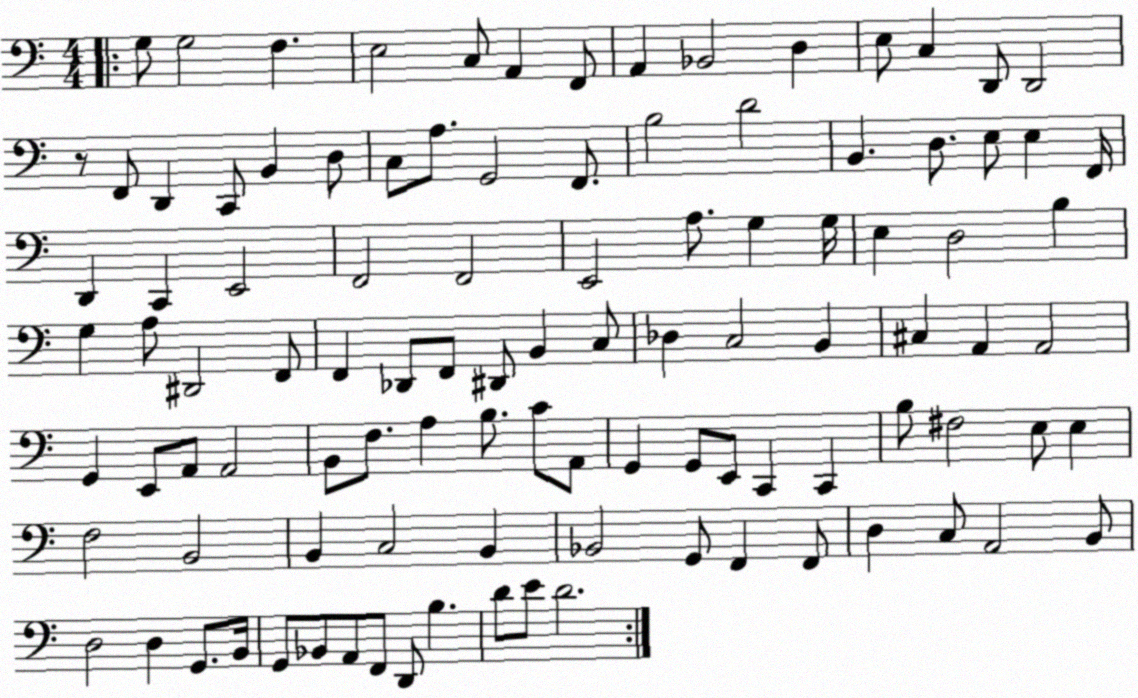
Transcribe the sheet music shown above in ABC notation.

X:1
T:
M:4/4
L:1/8
K:C clef=bass
|: G, G,4 F,3 | E,4 C, A,,2 F,, | A,,2 _B,,4 D,2 | E, C,2 D,, D,,4 |
z F,, D,,2 C,, B,,2 D, | C, A,3/2 G,,4 F,,3/2 | B,4 D4 | B,,3 D,3/2 E, E,2 F,,/2 |
D,,2 C,,2 E,,4 | F,,4 F,,4 | E,,4 A,3/2 G,2 G,/2 | E,2 D,4 B,2 |
G,2 A, ^D,,4 F,, | F,,2 _D,, F,, ^D,, B,,2 C, | _D,2 C,4 B,,2 | ^C,2 A,,2 A,,4 |
G,,2 E,, A,, A,,4 | B,, F,3/2 A,2 B,3/2 C A,, | G,,2 G,, E,, C,,2 C,,2 | B, ^F,4 E, E,2 |
F,4 B,,4 | B,,2 C,4 B,,2 | _B,,4 G,, F,,2 F,, | D,2 C, A,,4 B,, |
D,4 D,2 G,,3/2 B,,/2 | G,, _B,, A,, F,, D,, =B,3 | D E D6 :|